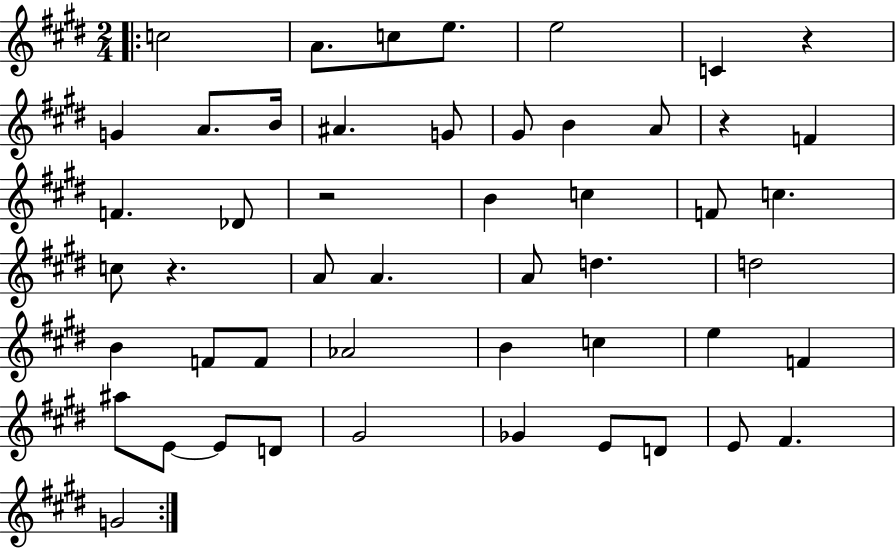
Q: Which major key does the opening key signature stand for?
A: E major